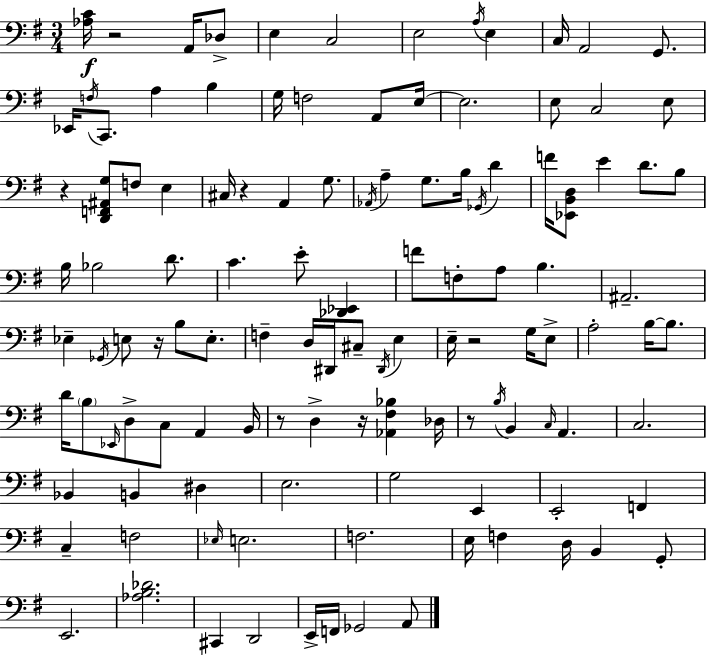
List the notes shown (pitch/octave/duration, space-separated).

[Ab3,C4]/s R/h A2/s Db3/e E3/q C3/h E3/h {A3/s} E3/q C3/s A2/h G2/e. Eb2/s {F3/s} C2/e. A3/q B3/q G3/s F3/h A2/e E3/s E3/h. E3/e C3/h E3/e R/q [D2,F2,A#2,G3]/e F3/e E3/q C#3/s R/q A2/q G3/e. {Ab2/s} A3/q G3/e. B3/s {Gb2/s} D4/q F4/s [Eb2,B2,D3]/e E4/q D4/e. B3/e B3/s Bb3/h D4/e. C4/q. E4/e [Db2,Eb2]/q F4/e F3/e A3/e B3/q. A#2/h. Eb3/q {Gb2/s} E3/e R/s B3/e E3/e. F3/q D3/s D#2/s C#3/e {D#2/s} E3/q E3/s R/h G3/s E3/e A3/h B3/s B3/e. D4/s B3/e {Eb2/s} D3/e C3/e A2/q B2/s R/e D3/q R/s [Ab2,F#3,Bb3]/q Db3/s R/e {B3/s} B2/q {C3/s} A2/q. C3/h. Bb2/q B2/q D#3/q E3/h. G3/h E2/q E2/h F2/q C3/q F3/h {Eb3/s} E3/h. F3/h. E3/s F3/q D3/s B2/q G2/e E2/h. [Ab3,B3,Db4]/h. C#2/q D2/h E2/s F2/s Gb2/h A2/e